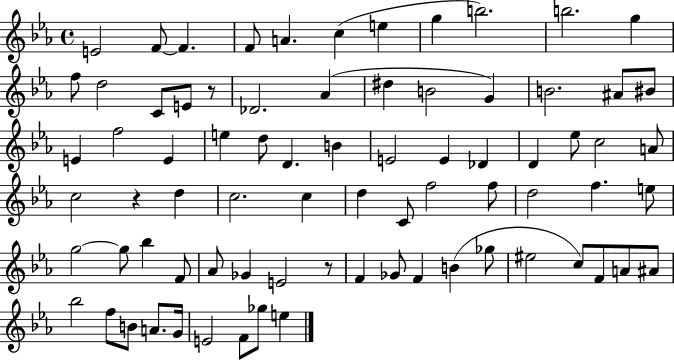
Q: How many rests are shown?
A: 3